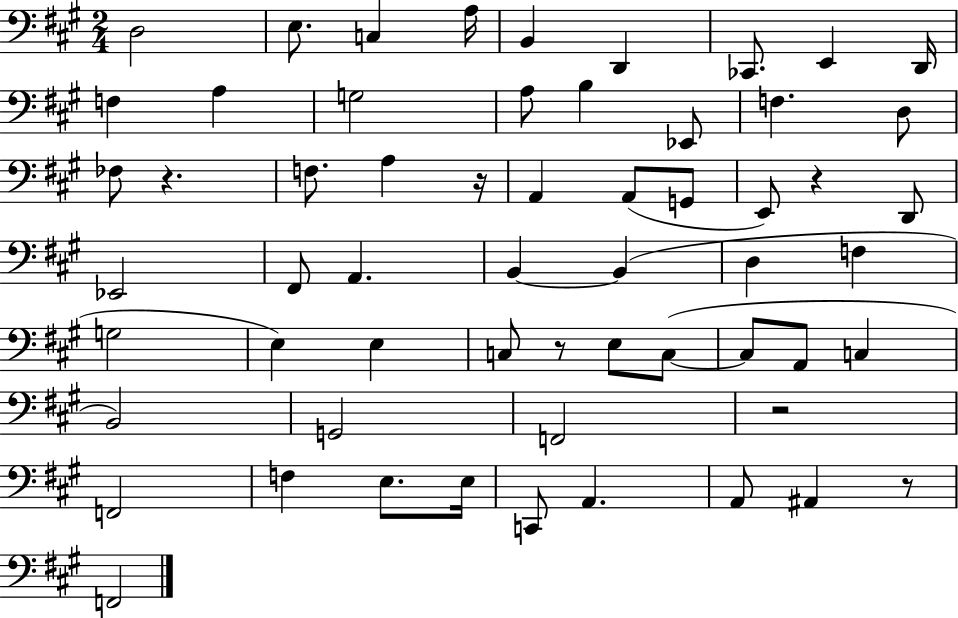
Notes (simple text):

D3/h E3/e. C3/q A3/s B2/q D2/q Cb2/e. E2/q D2/s F3/q A3/q G3/h A3/e B3/q Eb2/e F3/q. D3/e Fb3/e R/q. F3/e. A3/q R/s A2/q A2/e G2/e E2/e R/q D2/e Eb2/h F#2/e A2/q. B2/q B2/q D3/q F3/q G3/h E3/q E3/q C3/e R/e E3/e C3/e C3/e A2/e C3/q B2/h G2/h F2/h R/h F2/h F3/q E3/e. E3/s C2/e A2/q. A2/e A#2/q R/e F2/h